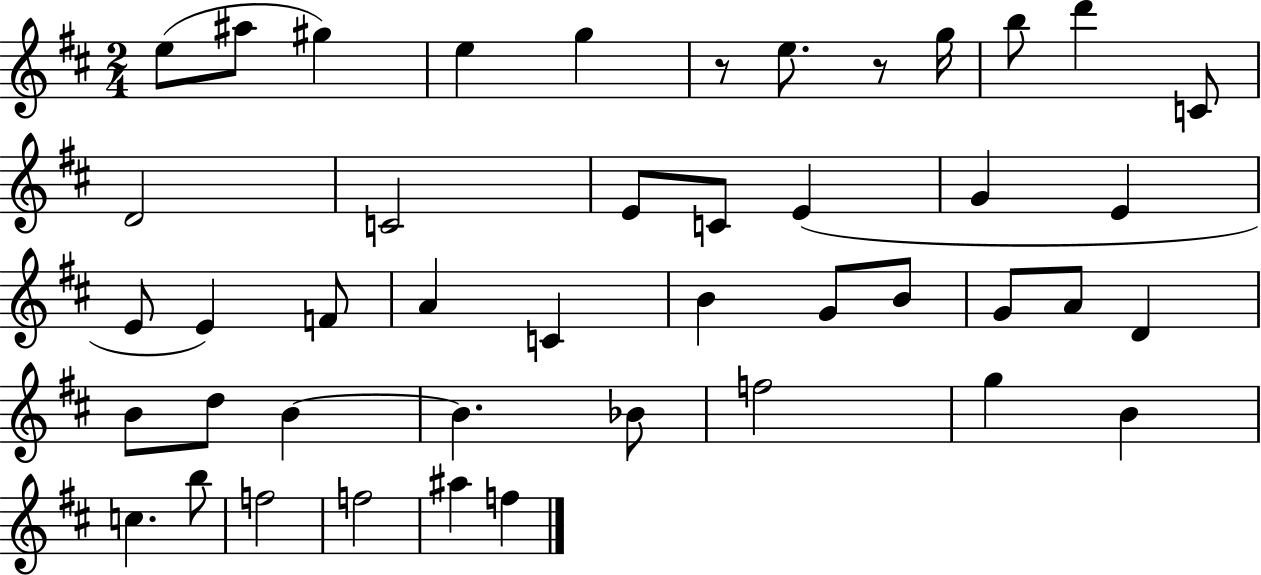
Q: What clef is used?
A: treble